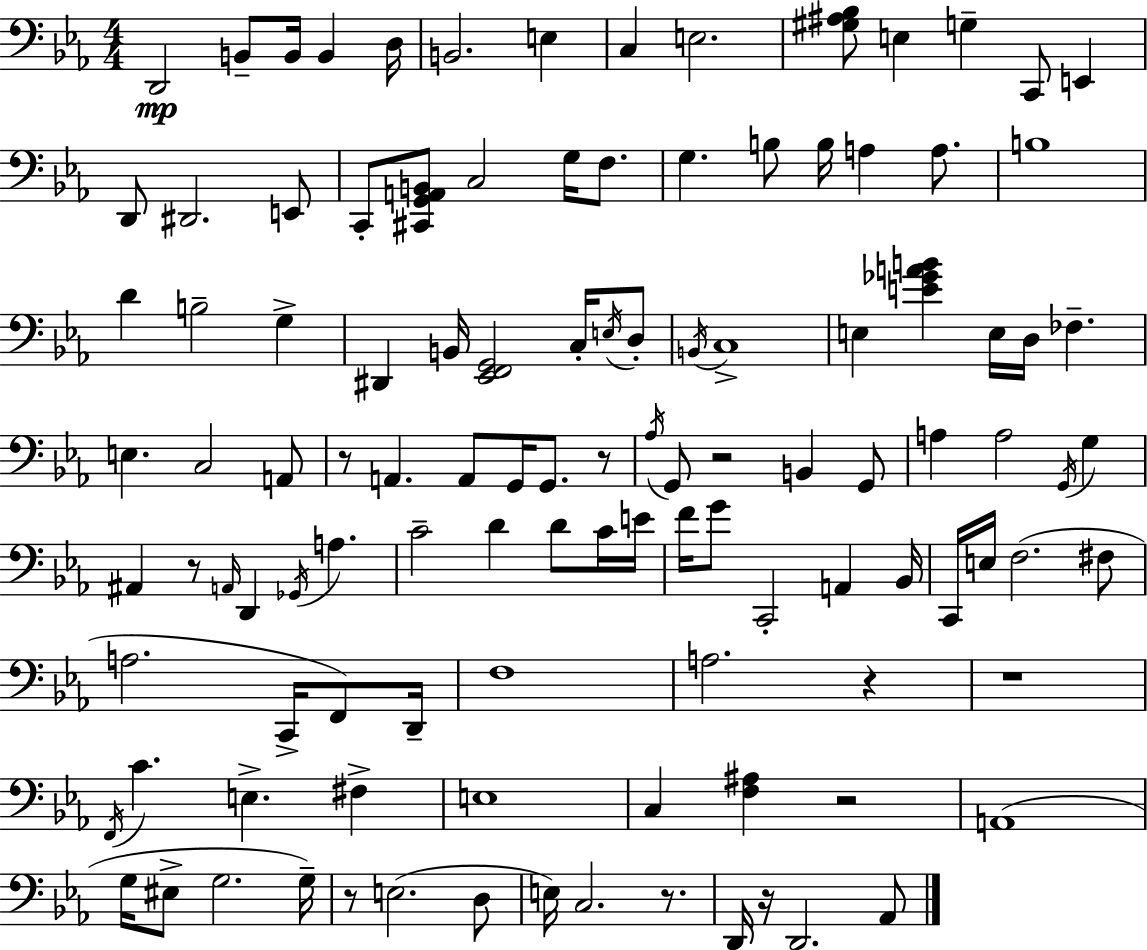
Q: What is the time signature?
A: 4/4